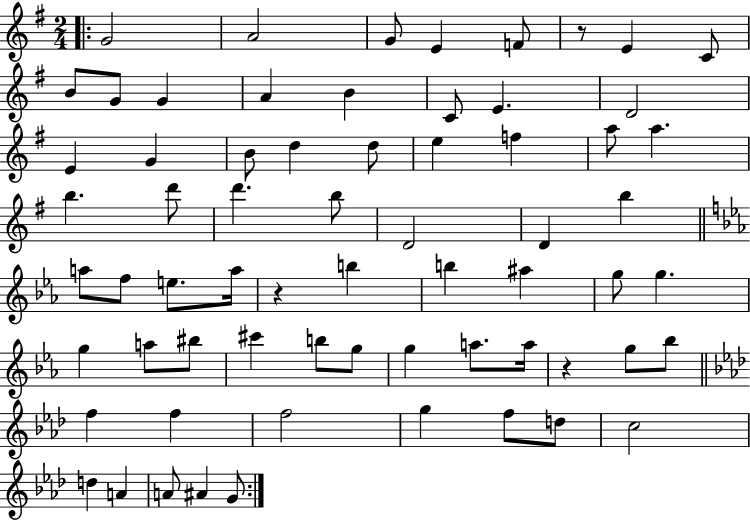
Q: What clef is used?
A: treble